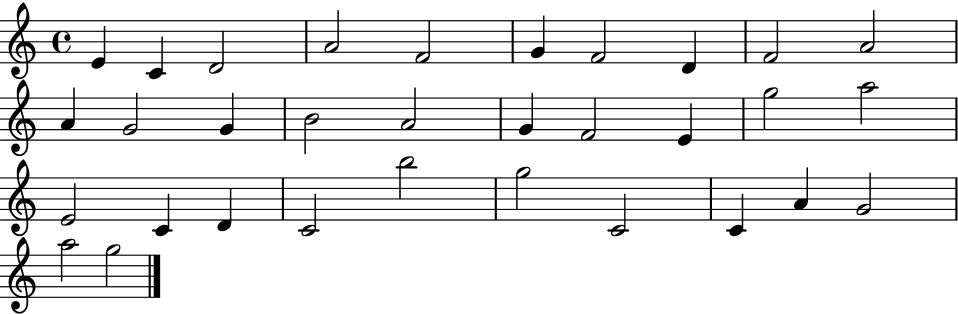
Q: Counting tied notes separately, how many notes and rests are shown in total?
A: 32